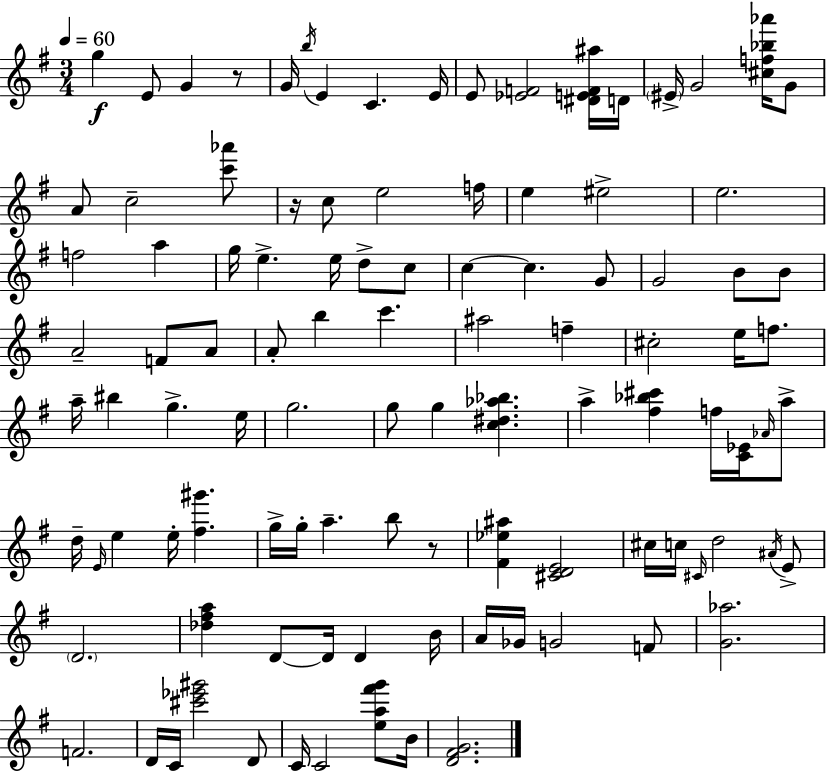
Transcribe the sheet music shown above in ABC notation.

X:1
T:
M:3/4
L:1/8
Q:1/4=60
K:G
!f!g2 E G2 z | G/2 {/b/2} E2 C3 E/2 | E [_E=F]4 [^D=E=F^a]/2 =D/2 | !accent!^E/2 G4 [^c=f_b_a']/2 G |
A !tenuto!c4 [c'_a'] | z/2 c e4 =f/2 | e2 !accent!^e4 | e6 |
=f4 a2 | g/2 !accent!e3 e/2 !accent!d c | c2- c3 G | G4 B B |
!tenuto!A4 =F A | .A b2 c'3 | ^a4 !tenuto!=f2 | .^c4 e/2 =f3/2 |
!tenuto!a/2 ^b2 !accent!g3 e/2 | g6 | g g2 [c^d_a_b]3 | !accent!a2 [f_b^c']2 =f/2 [=C_E]/2 {_A/2} !accent!=a |
!tenuto!d/2 {E/2} e2 .e/2 [f^g']3 | !accent!g/2 .g/2 !tenuto!a3 b z | [F_e^a]2 [^CD=E]4 | ^c/2 =c/2 {^C/2} d4 {/^A/2} !accent!E |
D6 | [_dfa]2 =D- =D/2 =D2 B/2 | A/2 _G/2 =G4 =F | [G_a]6 |
=F6 | D/2 C/2 [^c'_e'^g']4 D | C/2 C4 [eaf'g'] B/2 | [DFG]6 |]